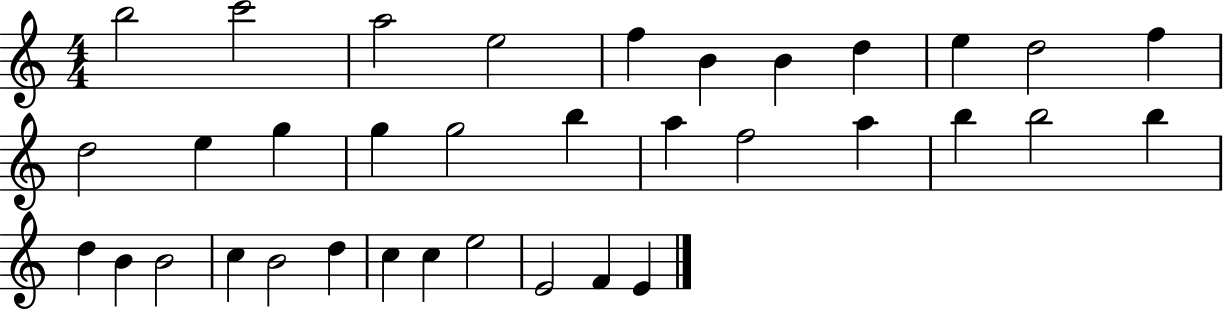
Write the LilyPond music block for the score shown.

{
  \clef treble
  \numericTimeSignature
  \time 4/4
  \key c \major
  b''2 c'''2 | a''2 e''2 | f''4 b'4 b'4 d''4 | e''4 d''2 f''4 | \break d''2 e''4 g''4 | g''4 g''2 b''4 | a''4 f''2 a''4 | b''4 b''2 b''4 | \break d''4 b'4 b'2 | c''4 b'2 d''4 | c''4 c''4 e''2 | e'2 f'4 e'4 | \break \bar "|."
}